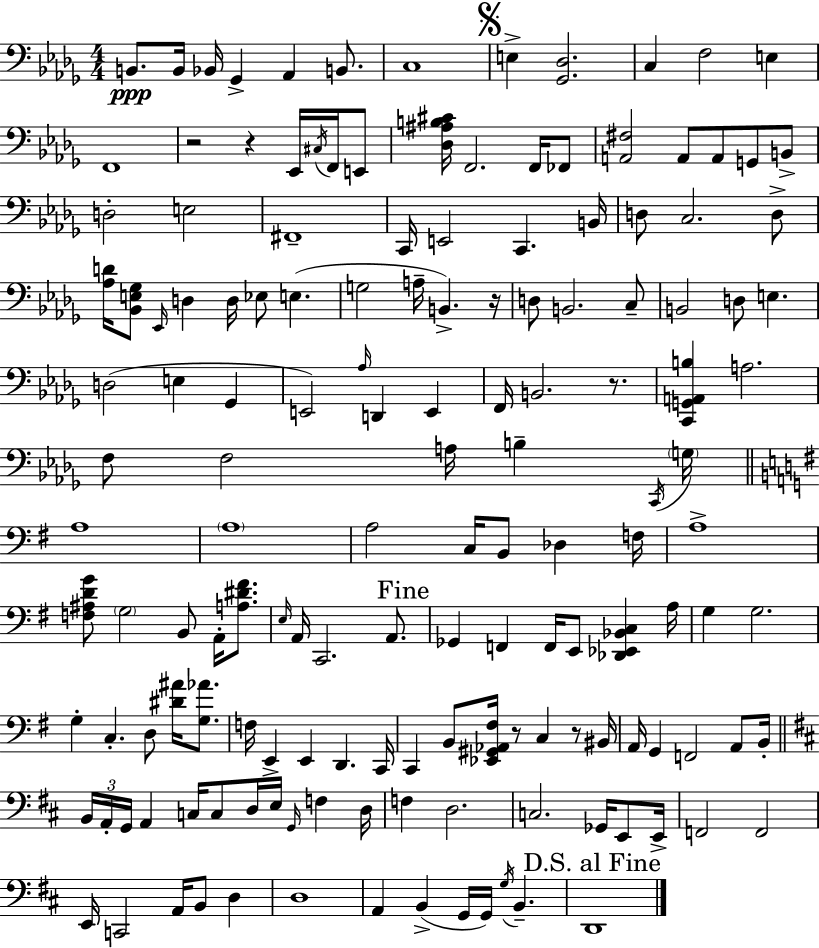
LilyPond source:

{
  \clef bass
  \numericTimeSignature
  \time 4/4
  \key bes \minor
  b,8.\ppp b,16 bes,16 ges,4-> aes,4 b,8. | c1 | \mark \markup { \musicglyph "scripts.segno" } e4-> <ges, des>2. | c4 f2 e4 | \break f,1 | r2 r4 ees,16 \acciaccatura { cis16 } f,16 e,8 | <des ais b cis'>16 f,2. f,16 fes,8 | <a, fis>2 a,8 a,8 g,8 b,8-> | \break d2-. e2 | fis,1-- | c,16 e,2 c,4. b,16 | d8 c2. d8-> | \break <aes d'>16 <bes, e ges>8 \grace { ees,16 } d4 d16 ees8 e4.( | g2 a16-- b,4.->) r16 | d8 b,2. c8-- | b,2 d8 e4. | \break d2( e4 ges,4 | e,2) \grace { aes16 } d,4 e,4 | f,16 b,2. r8. | <c, g, a, b>4 a2. | \break f8 f2 a16 b4-- \acciaccatura { c,16 } \parenthesize g16 | \bar "||" \break \key g \major a1 | \parenthesize a1 | a2 c16 b,8 des4 f16 | a1-> | \break <f ais d' g'>8 \parenthesize g2 b,8 a,16-. <a dis' fis'>8. | \grace { e16 } a,16 c,2. a,8. | \once \override Score.RehearsalMark.break-visibility = #begin-of-line-invisible \once \override Score.RehearsalMark.self-alignment-X = #RIGHT \mark "Fine" ges,4 f,4 f,16 e,8 <des, ees, bes, c>4 a16 | g4 g2. | \break g4-. c4.-. d8 <dis' ais'>16 <g aes'>8. | f16 e,4-> e,4 d,4. c,16 | c,4 b,8 <ees, gis, aes, fis>16 r8 c4 r8 bis,16 | a,16 g,4 f,2 a,8 b,16-. | \break \bar "||" \break \key d \major \tuplet 3/2 { b,16 a,16-. g,16 } a,4 c16 c8 d16 e16 \grace { g,16 } f4 d16 | f4 d2. | c2. ges,16 e,8 e,16-> | f,2 f,2 | \break e,16 c,2 a,16 b,8 d4 | d1 | a,4 b,4->( g,16 g,16) \acciaccatura { g16 } b,4.-- | d,1 | \break \once \override Score.RehearsalMark.break-visibility = #begin-of-line-invisible \once \override Score.RehearsalMark.self-alignment-X = #RIGHT \mark "D.S. al Fine" \bar "|."
}